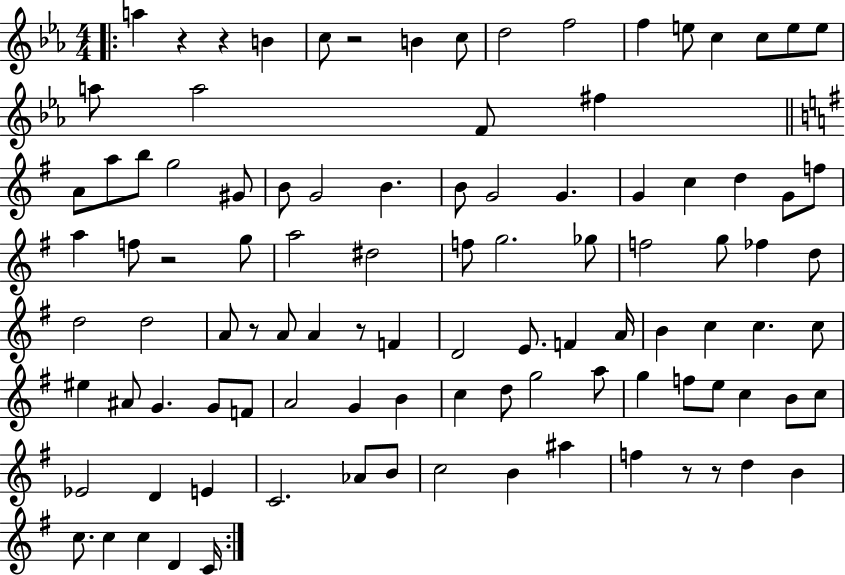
A5/q R/q R/q B4/q C5/e R/h B4/q C5/e D5/h F5/h F5/q E5/e C5/q C5/e E5/e E5/e A5/e A5/h F4/e F#5/q A4/e A5/e B5/e G5/h G#4/e B4/e G4/h B4/q. B4/e G4/h G4/q. G4/q C5/q D5/q G4/e F5/e A5/q F5/e R/h G5/e A5/h D#5/h F5/e G5/h. Gb5/e F5/h G5/e Fb5/q D5/e D5/h D5/h A4/e R/e A4/e A4/q R/e F4/q D4/h E4/e. F4/q A4/s B4/q C5/q C5/q. C5/e E#5/q A#4/e G4/q. G4/e F4/e A4/h G4/q B4/q C5/q D5/e G5/h A5/e G5/q F5/e E5/e C5/q B4/e C5/e Eb4/h D4/q E4/q C4/h. Ab4/e B4/e C5/h B4/q A#5/q F5/q R/e R/e D5/q B4/q C5/e. C5/q C5/q D4/q C4/s